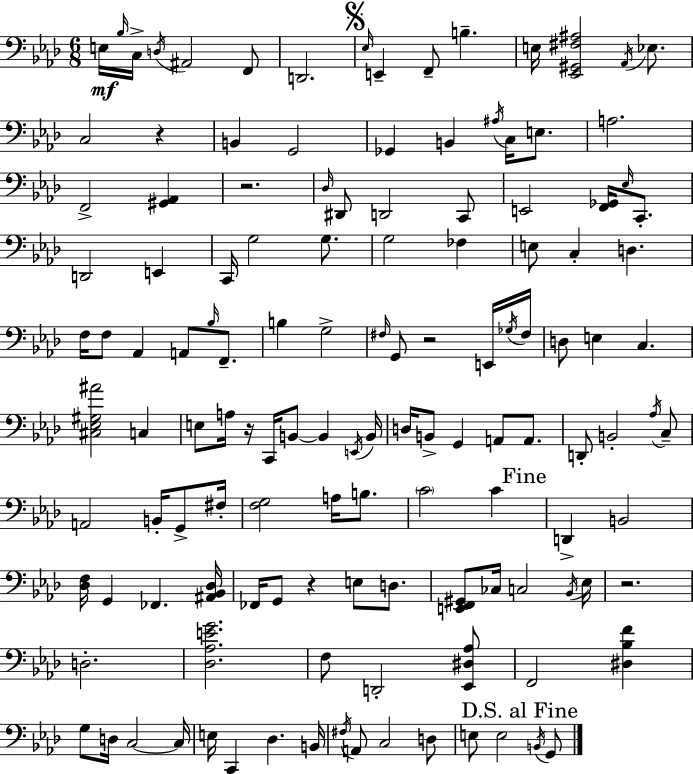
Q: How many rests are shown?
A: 6